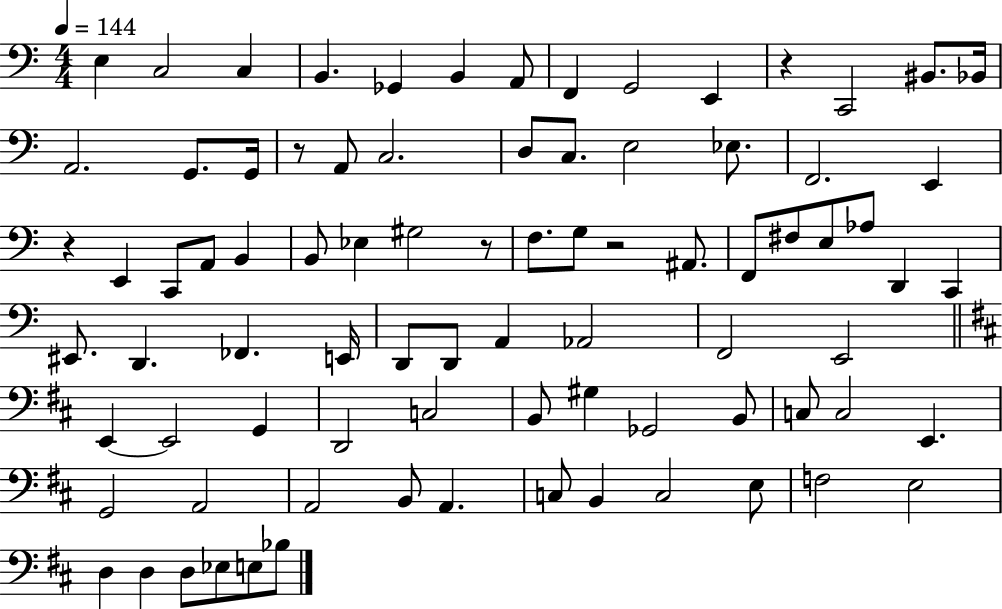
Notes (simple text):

E3/q C3/h C3/q B2/q. Gb2/q B2/q A2/e F2/q G2/h E2/q R/q C2/h B#2/e. Bb2/s A2/h. G2/e. G2/s R/e A2/e C3/h. D3/e C3/e. E3/h Eb3/e. F2/h. E2/q R/q E2/q C2/e A2/e B2/q B2/e Eb3/q G#3/h R/e F3/e. G3/e R/h A#2/e. F2/e F#3/e E3/e Ab3/e D2/q C2/q E#2/e. D2/q. Fb2/q. E2/s D2/e D2/e A2/q Ab2/h F2/h E2/h E2/q E2/h G2/q D2/h C3/h B2/e G#3/q Gb2/h B2/e C3/e C3/h E2/q. G2/h A2/h A2/h B2/e A2/q. C3/e B2/q C3/h E3/e F3/h E3/h D3/q D3/q D3/e Eb3/e E3/e Bb3/e